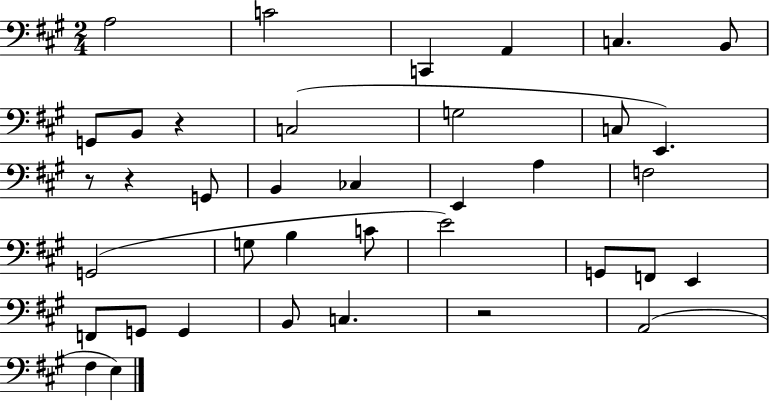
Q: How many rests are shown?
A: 4